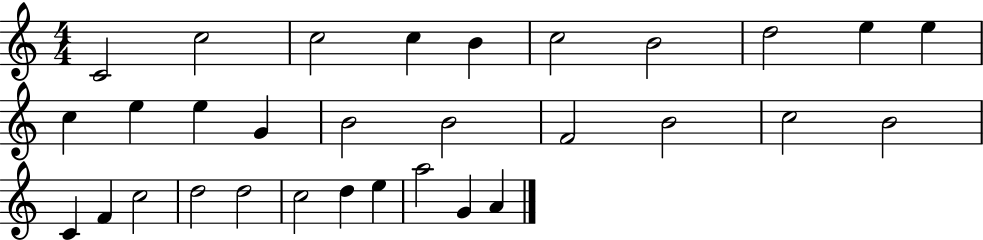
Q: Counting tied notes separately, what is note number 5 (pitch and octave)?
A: B4